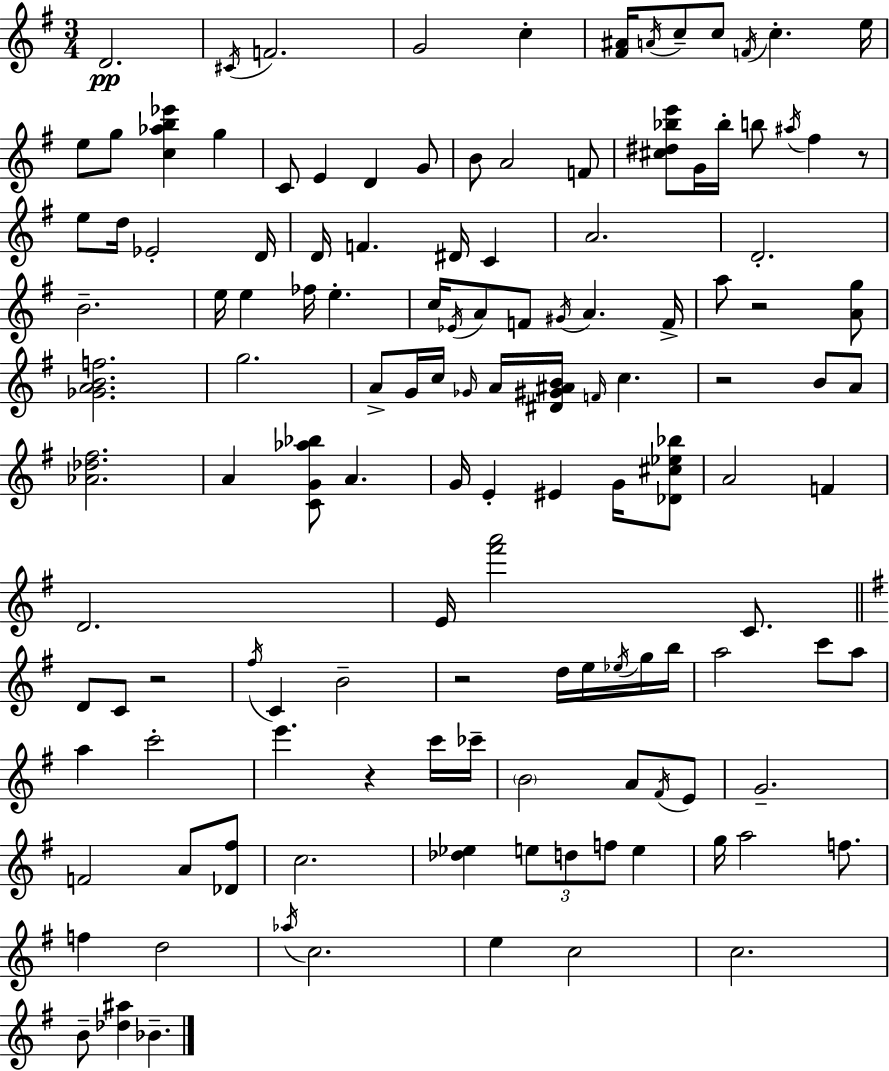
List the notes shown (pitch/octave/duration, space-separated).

D4/h. {C#4/s} F4/h. G4/h C5/q [F#4,A#4]/s {A4/s} C5/e C5/e {F4/s} C5/q. E5/s E5/e G5/e [C5,Ab5,B5,Eb6]/q G5/q C4/e E4/q D4/q G4/e B4/e A4/h F4/e [C#5,D#5,Bb5,E6]/e G4/s Bb5/s B5/e {A#5/s} F#5/q R/e E5/e D5/s Eb4/h D4/s D4/s F4/q. D#4/s C4/q A4/h. D4/h. B4/h. E5/s E5/q Fb5/s E5/q. C5/s {Eb4/s} A4/e F4/e {G#4/s} A4/q. F4/s A5/e R/h [A4,G5]/e [Gb4,A4,B4,F5]/h. G5/h. A4/e G4/s C5/s {Gb4/s} A4/s [D#4,G#4,A#4,B4]/s {F4/s} C5/q. R/h B4/e A4/e [Ab4,Db5,F#5]/h. A4/q [C4,G4,Ab5,Bb5]/e A4/q. G4/s E4/q E#4/q G4/s [Db4,C#5,Eb5,Bb5]/e A4/h F4/q D4/h. E4/s [F#6,A6]/h C4/e. D4/e C4/e R/h {F#5/s} C4/q B4/h R/h D5/s E5/s {Eb5/s} G5/s B5/s A5/h C6/e A5/e A5/q C6/h E6/q. R/q C6/s Cb6/s B4/h A4/e {F#4/s} E4/e G4/h. F4/h A4/e [Db4,F#5]/e C5/h. [Db5,Eb5]/q 3(E5/e D5/e F5/e) E5/q G5/s A5/h F5/e. F5/q D5/h {Ab5/s} C5/h. E5/q C5/h C5/h. B4/e [Db5,A#5]/q Bb4/q.